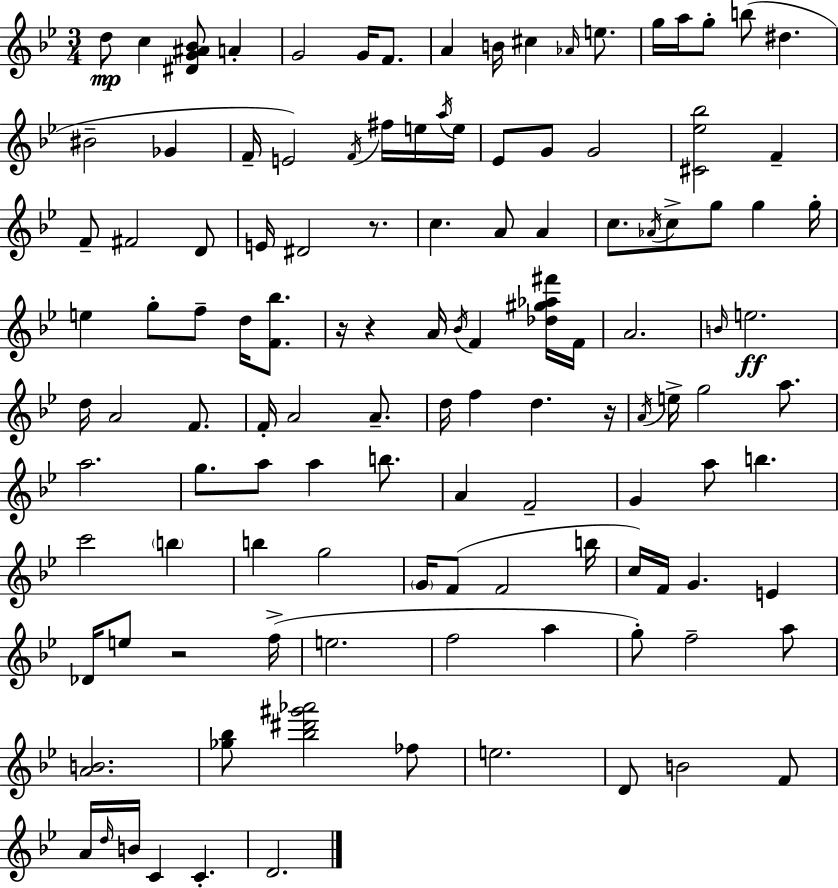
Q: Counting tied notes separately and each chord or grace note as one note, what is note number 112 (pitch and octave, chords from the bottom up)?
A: D5